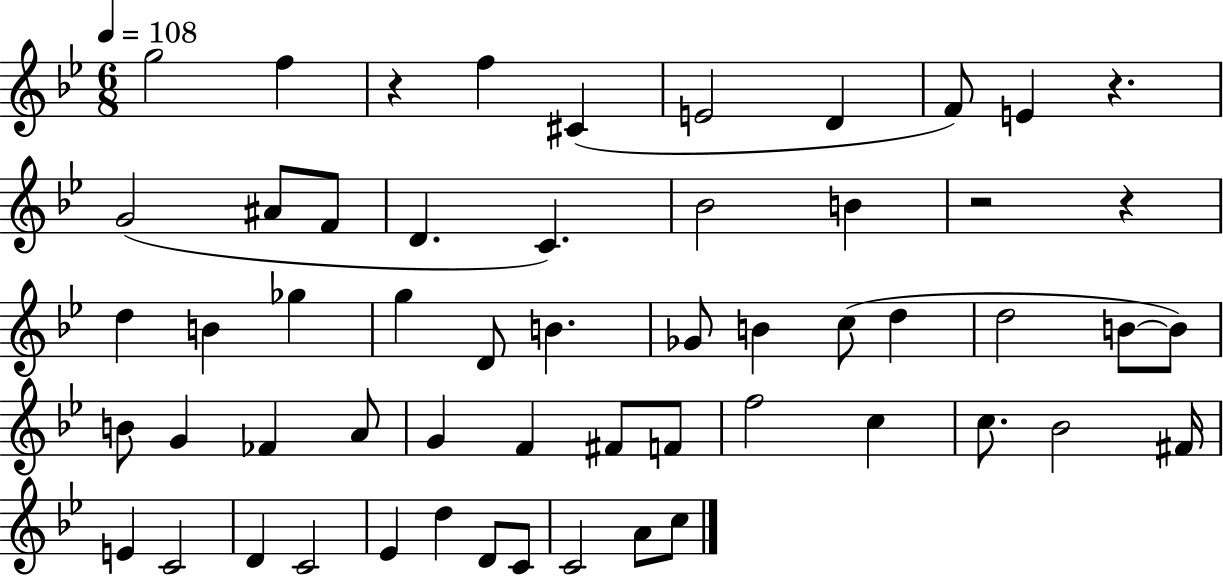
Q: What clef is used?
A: treble